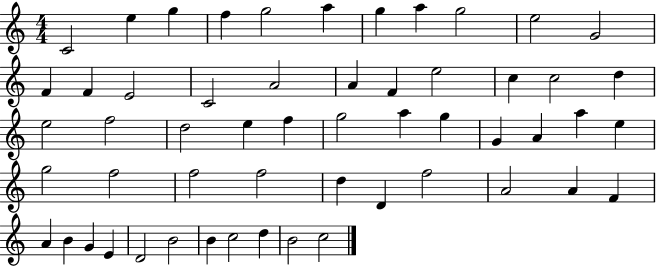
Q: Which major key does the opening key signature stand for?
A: C major